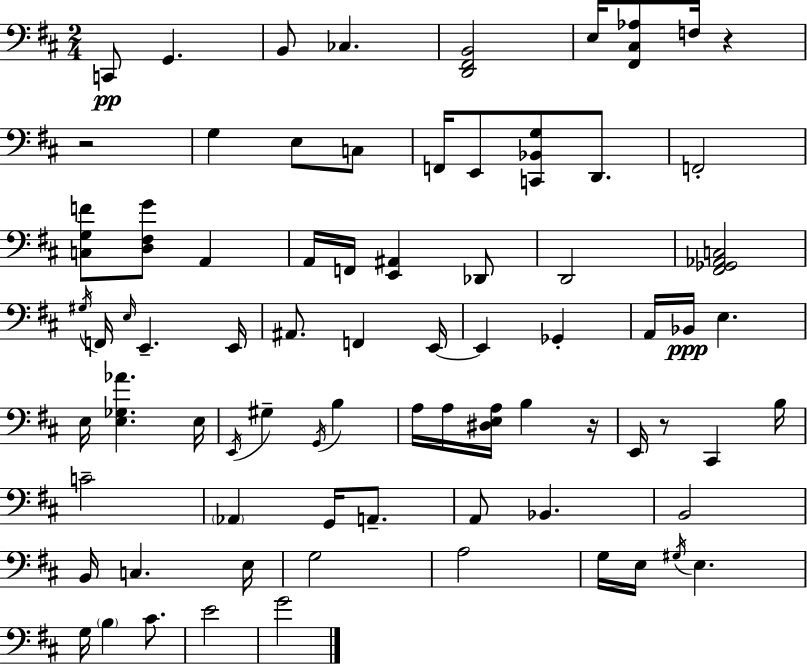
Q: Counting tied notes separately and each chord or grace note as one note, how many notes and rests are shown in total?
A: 77